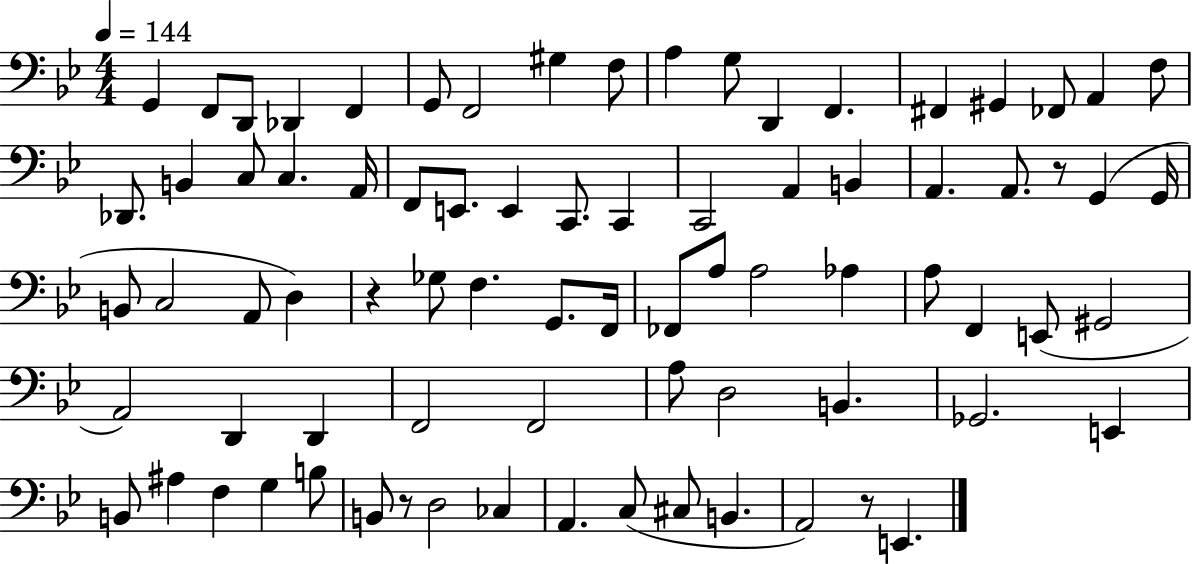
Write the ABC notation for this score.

X:1
T:
M:4/4
L:1/8
Q:1/4=144
K:Bb clef=bass
G,,2 F,, D,, _D,,2 F,,2 | G,, F,,4 ^G,2 F, | A,2 G, D,,2 F,,3 | ^F,,2 ^G,,2 _F,, A,,2 =F, |
_D,,3/2 =B,,2 C, C,3 A,,/2 | F,, =E,,3/2 =E,,2 C,,3/2 C,,2 | C,,4 A,,2 =B,,2 | A,,3 A,,3/2 z (G,,2 G,,/2 |
=B,, C,4 A,, D,2) | z2 _G, F,3 =G,,3/2 F,,/2 | _F,, A, A,4 _A,2 | A, F,,2 (=E,, ^G,,4 |
A,,4) D,,2 D,,2 | F,,4 F,,4 | A, D,4 =B,,3 | _G,,6 =E,,2 |
=B,, ^A,2 F,2 G,2 =B, | =B,, z D,4 _C,2 | A,,3 (C, ^C, =B,,3 | A,,4) z =E,,3 |]